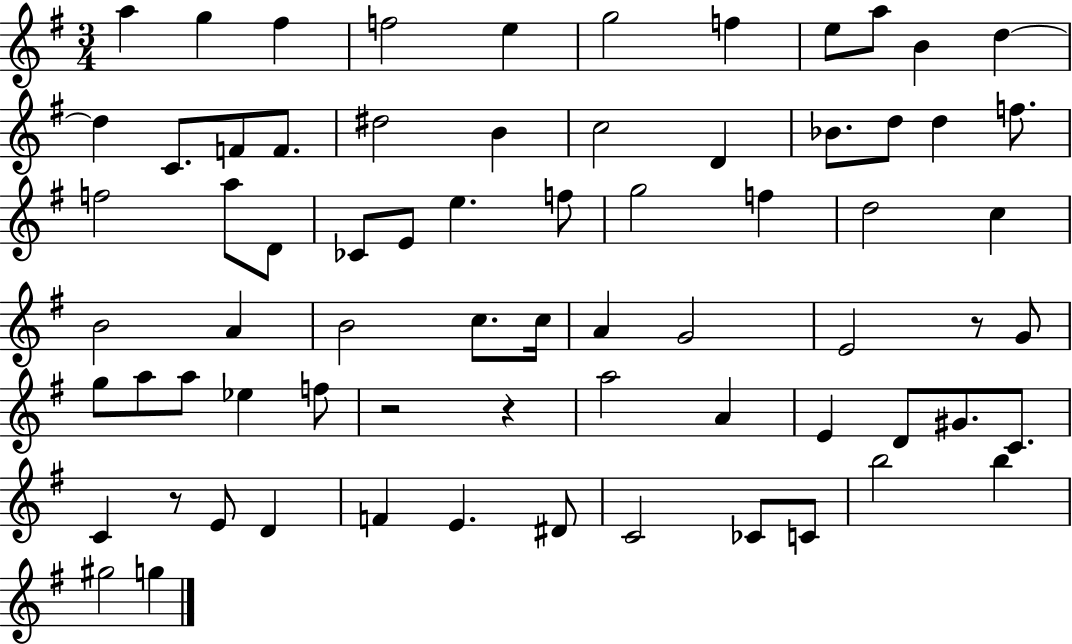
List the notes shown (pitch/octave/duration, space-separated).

A5/q G5/q F#5/q F5/h E5/q G5/h F5/q E5/e A5/e B4/q D5/q D5/q C4/e. F4/e F4/e. D#5/h B4/q C5/h D4/q Bb4/e. D5/e D5/q F5/e. F5/h A5/e D4/e Cb4/e E4/e E5/q. F5/e G5/h F5/q D5/h C5/q B4/h A4/q B4/h C5/e. C5/s A4/q G4/h E4/h R/e G4/e G5/e A5/e A5/e Eb5/q F5/e R/h R/q A5/h A4/q E4/q D4/e G#4/e. C4/e. C4/q R/e E4/e D4/q F4/q E4/q. D#4/e C4/h Cb4/e C4/e B5/h B5/q G#5/h G5/q